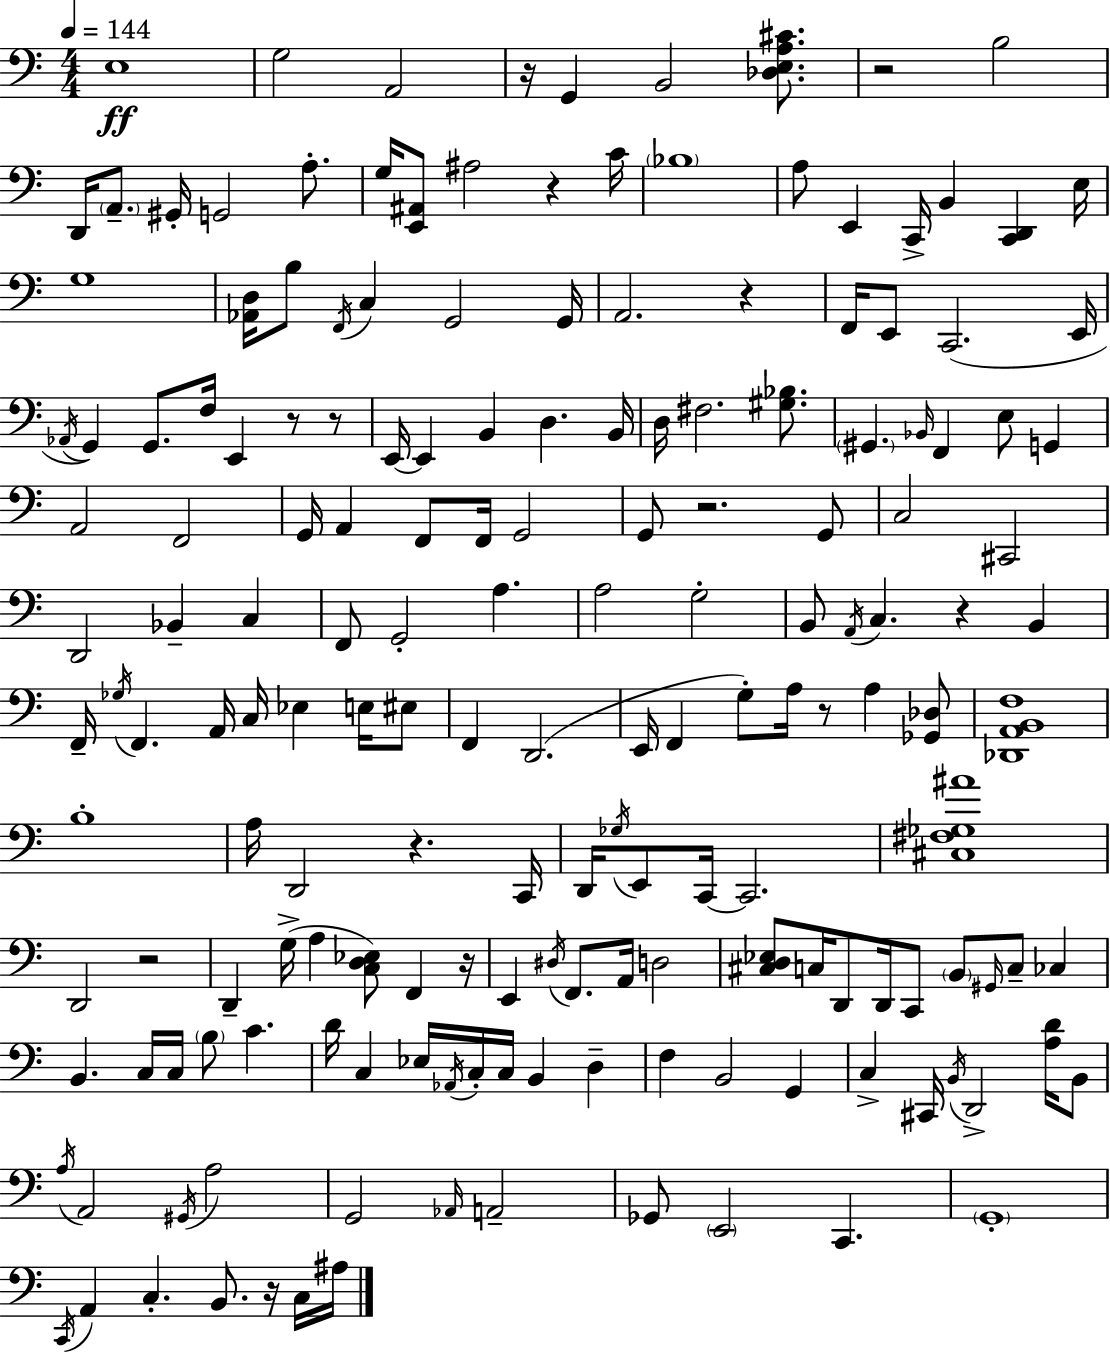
{
  \clef bass
  \numericTimeSignature
  \time 4/4
  \key a \minor
  \tempo 4 = 144
  e1\ff | g2 a,2 | r16 g,4 b,2 <des e a cis'>8. | r2 b2 | \break d,16 \parenthesize a,8.-- gis,16-. g,2 a8.-. | g16 <e, ais,>8 ais2 r4 c'16 | \parenthesize bes1 | a8 e,4 c,16-> b,4 <c, d,>4 e16 | \break g1 | <aes, d>16 b8 \acciaccatura { f,16 } c4 g,2 g,16 | a,2. r4 | f,16 e,8 c,2.( e,16 | \break \acciaccatura { aes,16 } g,4) g,8. f16 e,4 r8 r8 | e,16~ e,4 b,4 d4. b,16 | d16 fis2. <gis bes>8. | \parenthesize gis,4. \grace { bes,16 } f,4 e8 g,4 | \break a,2 f,2 | g,16 a,4 f,8 f,16 g,2 | g,8 r2. g,8 | c2 cis,2 | \break d,2 bes,4-- c4 | f,8 g,2-. a4. | a2 g2-. | b,8 \acciaccatura { a,16 } c4. r4 b,4 | \break f,16-- \acciaccatura { ges16 } f,4. a,16 c16 ees4 e16 eis8 | f,4 d,2.( | e,16 f,4 g8-.) a16 r8 a4 <ges, des>8 | <des, a, b, f>1 | \break b1-. | a16 d,2 r4. c,16 | d,16 \acciaccatura { ges16 } e,8 c,16~ c,2. | <cis fis ges ais'>1 | \break d,2 r2 | d,4-- g16->( a4 <c d ees>8) f,4 r16 | e,4 \acciaccatura { dis16 } f,8. a,16 d2 | <cis d ees>8 c16 d,8 d,16 c,8 \parenthesize b,8 \grace { gis,16 } c8-- ces4 | \break b,4. c16 c16 \parenthesize b8 c'4. | d'16 c4 ees16 \acciaccatura { aes,16 } c16-. c16 b,4 d4-- | f4 b,2 g,4 | c4-> cis,16 \acciaccatura { b,16 } d,2-> <a d'>16 b,8 | \break \acciaccatura { a16 } a,2 \acciaccatura { gis,16 } a2 | g,2 \grace { aes,16 } a,2-- | ges,8 \parenthesize e,2 c,4. | \parenthesize g,1-. | \break \acciaccatura { c,16 } a,4 c4.-. b,8. r16 c16 ais16 | \bar "|."
}